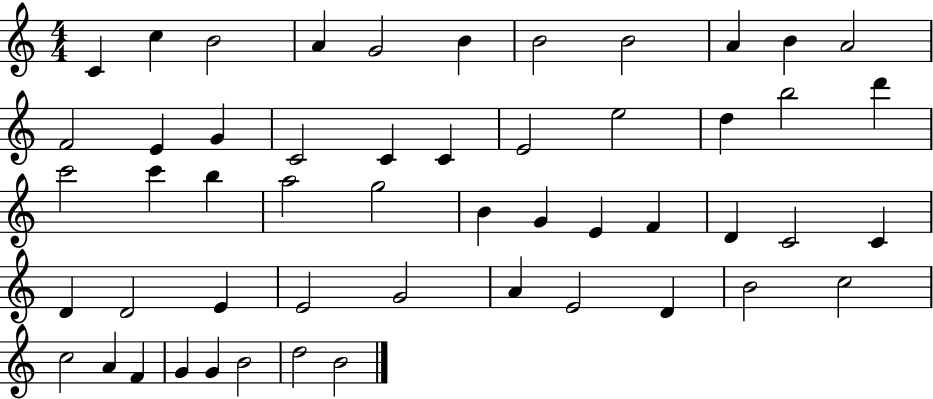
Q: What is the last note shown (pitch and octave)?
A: B4